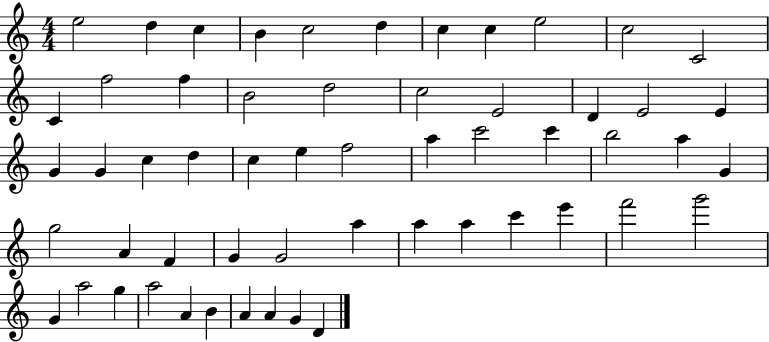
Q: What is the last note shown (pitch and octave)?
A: D4